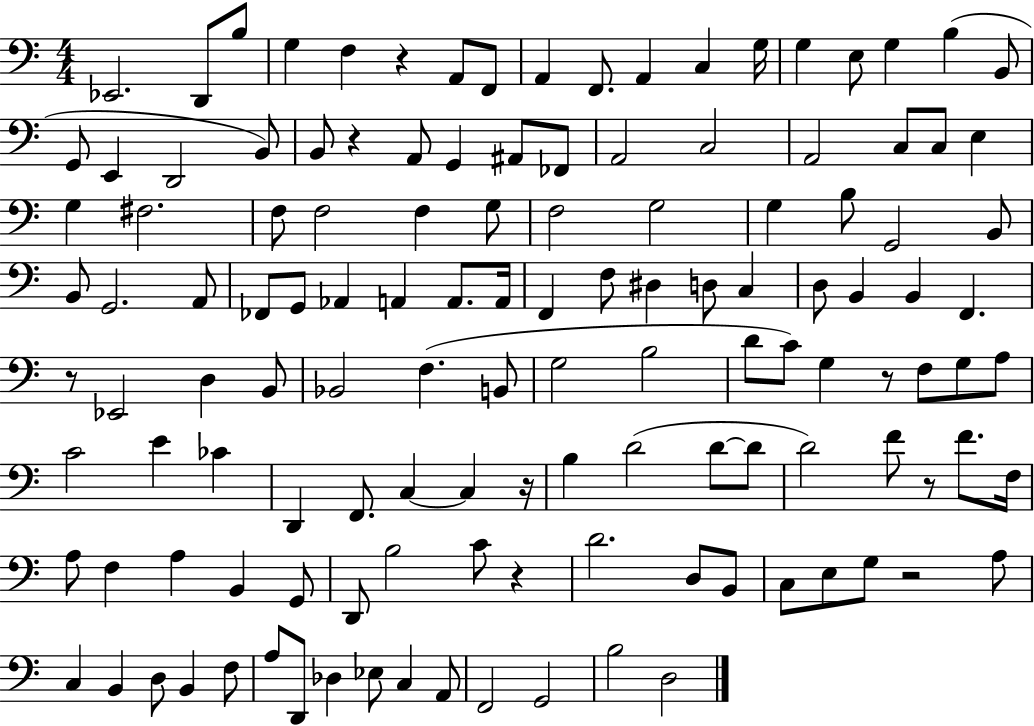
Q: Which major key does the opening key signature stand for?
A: C major